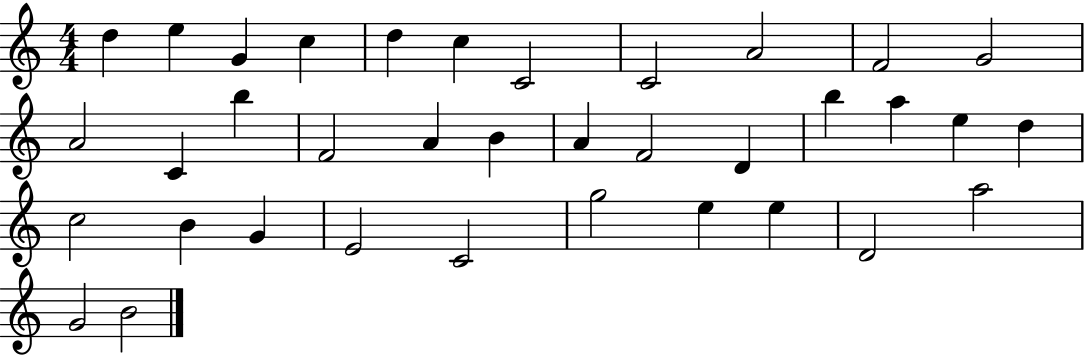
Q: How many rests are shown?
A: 0